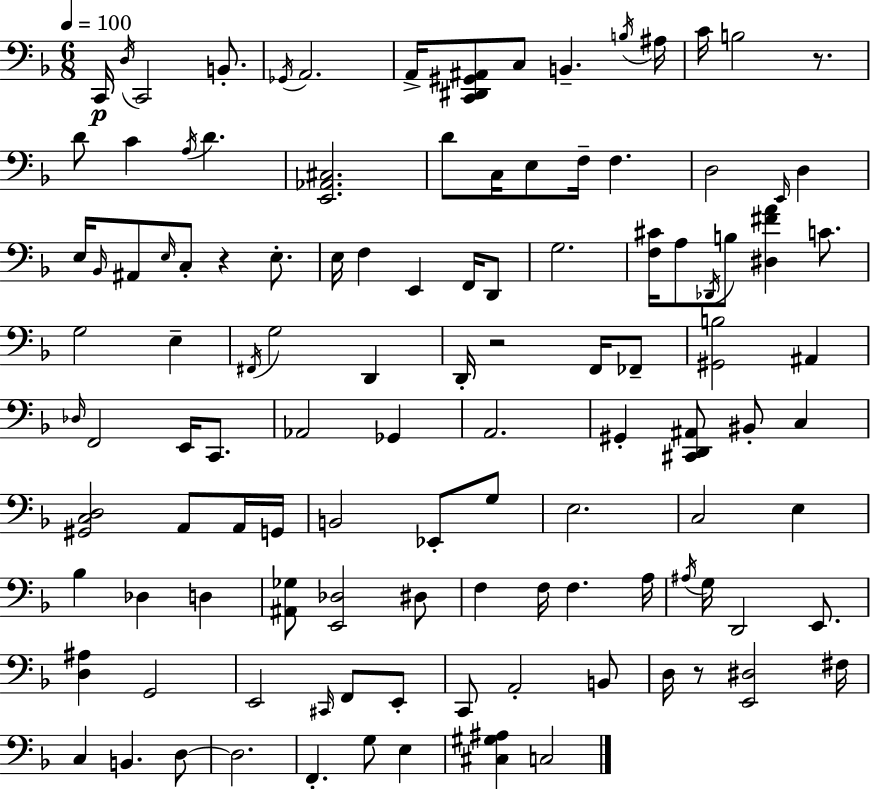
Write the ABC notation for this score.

X:1
T:
M:6/8
L:1/8
Q:1/4=100
K:Dm clef=bass
!p!C,,/2 {/D,/2} C,,4 .=B,,3/2 | {/_G,,/2} A,,6 | !accent!A,,/2 [C,,^D,,^G,,^A,,] C, !tenuto!=B,,3 {/=B,/2} ^A,/2 | C/2 =B,4 z3/2 |
D C2 {/A,/2} D3 | [E,,_A,,^C,]6 | D C,/2 E, !tenuto!F,/2 F,3 | D,4 {E,,/2} D,2 |
E,/2 {B,,/2} ^A,, {E,/2} .C, z2 .E,3/2 | E,/2 F,2 E,,2 F,,/2 D,, | G,6 | [F,^C]/2 A, {/_D,,/2} =B, [^D,^FA]2 =C3/2 |
G,4 !tenuto!E,2 | {/^F,,/2} G,4 D,,2 | .D,,/2 z4 F,,/2 !tenuto!_F,, | [^G,,=B,]4 ^A,,2 |
{_D,/2} F,,4 E,,/2 C,,3/2 | _A,,4 _G,,2 | A,,6 | .^G,,2 [^C,,D,,^A,,] .^B,, =C,2 |
[^G,,C,D,]4 A,, A,,/2 =G,,/2 | =B,,4 ._E,, G, | E,6 | C,4 E,2 |
B,2 _D,2 =D,2 | [^A,,_G,] [E,,_D,]4 ^D, | F,2 F,/2 F,3 A,/2 | {/^A,/2} G,/2 D,,4 E,,3/2 |
[D,^A,]2 G,,4 | E,,4 {^C,,/2} F,, .E,, | C,, .A,,4 =B,, | D,/2 z [E,,^D,]4 ^F,/2 |
C,2 =B,,3 D,- | D,6 | .F,,3 G, E,2 | [^C,^G,^A,]2 =C,4 |]